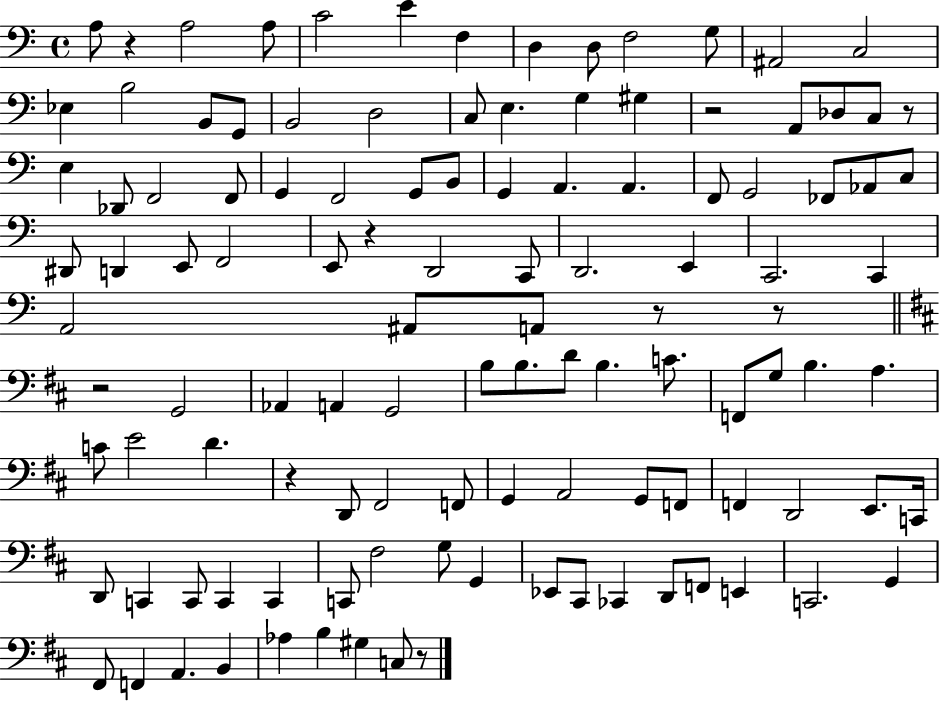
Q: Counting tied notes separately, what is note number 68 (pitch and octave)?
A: A3